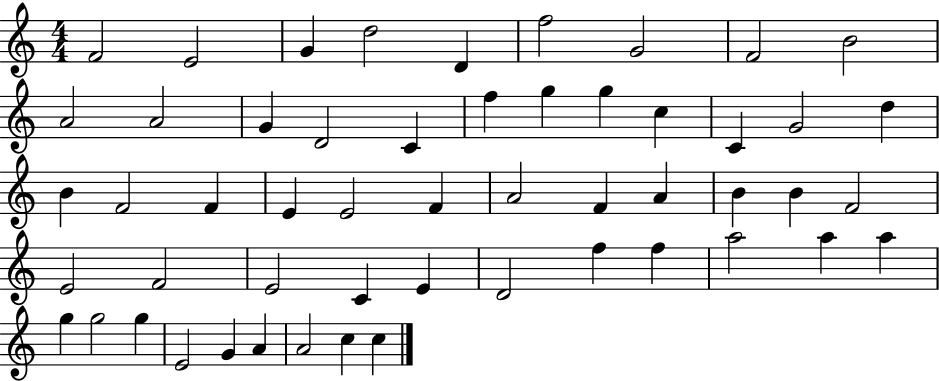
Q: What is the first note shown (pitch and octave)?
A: F4